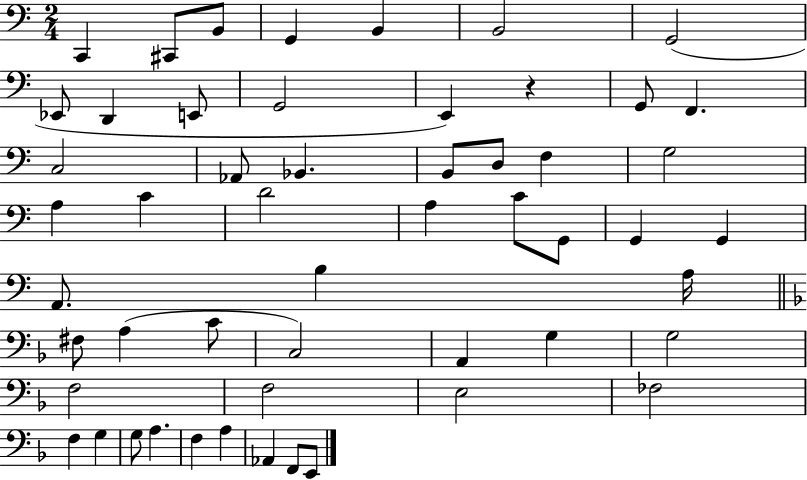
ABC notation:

X:1
T:
M:2/4
L:1/8
K:C clef=bass
C,,2 ^C,, B,, | G,,2 B,,2 | B,,4 | (G,,4 |
_E,, D,,2 =E,, | G,,4 | E,,2) z2 | G,, F,,3 |
C,4 | _A,, _B,,3 | B,, D, F,2 | G,4 |
A,2 C2 | D4 | A,2 C G,, | G,,2 G,,2 |
A,,3/2 B,2 A,/2 ||
K:F clef=bass
^F, (A,2 C | C,4) | A,,2 G,2 | G,4 |
F,4 | F,4 | E,4 | _F,4 |
F,2 G,2 | G, A,3 | F,2 A,2 | _A,,2 F,, E,, |]